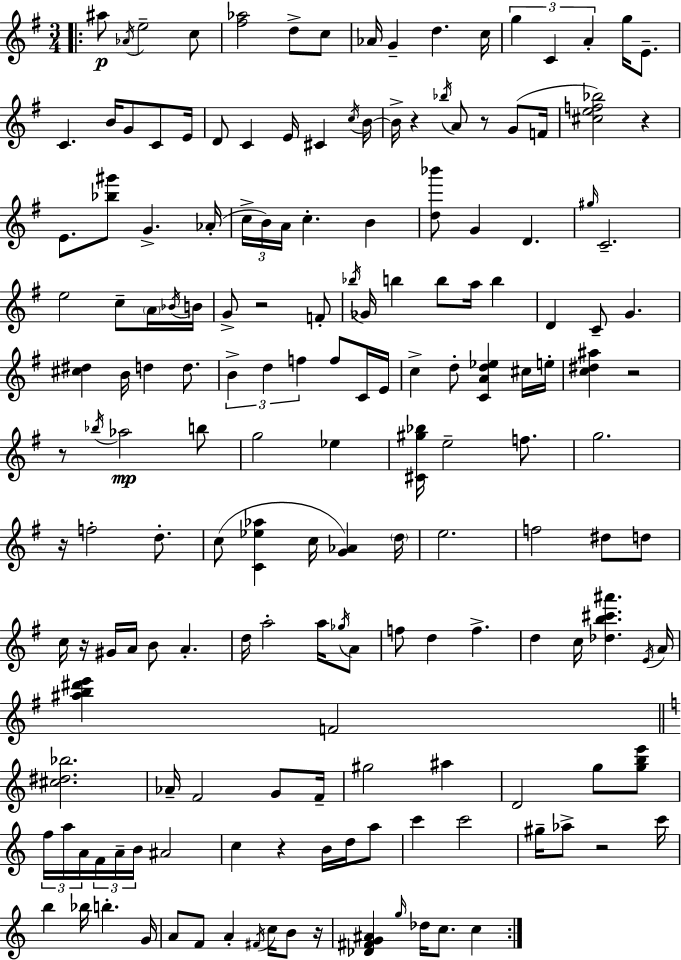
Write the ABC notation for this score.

X:1
T:
M:3/4
L:1/8
K:G
|: !p!^a {/_A/2} !tenuto!e4 c | [f_a]4 !accent!d c | _A/2 !tenuto!G2 d3 c/2 | (3g2 C2 .A2 g/2 !tenuto!E3/2 |
C3 B/2 G C E/2 | D C2 E/2 ^C2 {/=c/2} B/2- | !accent!B/2 z2 {/_b/2} A z (G =F/2 | [^ce=f_b]4) z2 |
E3/2 [_b^g'] !accent!=G3 (._A/2 | (3!accent!c/2 B/2) A/2 .c3 B2 | [d_b'] G2 D3 | {^g/2} !tenuto!C6 |
e4 !tenuto!c A/2 {/_B/2} =B/2 | !accent!G z4 .=F | {/_b/2} _G/2 =b2 =b a/2 =b2 | D2 !tenuto!C G3 |
[^c^d]2 B/2 =d2 =d3/2 | (3!accent!B2 d2 =f2 =f C/2 E/2 | !accent!c2 .d [CAd_e]2 ^c/2 .=e/2 | [c^d^a]2 z4 |
z {/_b/2} !mp!_a4 =b | g4 _e2 | [^C^g_b]/2 !tenuto!e4 =f3/2 | g6 |
z/2 .=f4 .d3/2 | (c [C_e_a]2 c/2 [G_A]2) d/2 | e6 | =f4 ^d =d |
c/2 z/2 ^G/2 A/2 B .A3 | d/2 .a4 a/2 {/_g/2} A | =f d2 !accent!=f3 | d2 c/2 [_db^c'^a']3 {/E/2} =A/2 |
[^ab^d'e']2 =F4 ||
K:C
[^c^d_b]6 | !tenuto!_A/2 F4 G !tenuto!F/2 | ^g4 ^a2 | D4 g [gbe'] |
(3f/2 a/2 A/2 (3F/2 !tenuto!A/2 B/2 ^A4 | c2 z2 B/2 d/2 a | c'2 c'4 | !tenuto!^g/2 !accent!_a z4 c'/2 |
b2 _b/2 .=b3 G/2 | A F .A2 {/^F/2} c/2 B z/2 | [_D^FG^A]2 {g/2} _d/2 c3/2 c2 :|